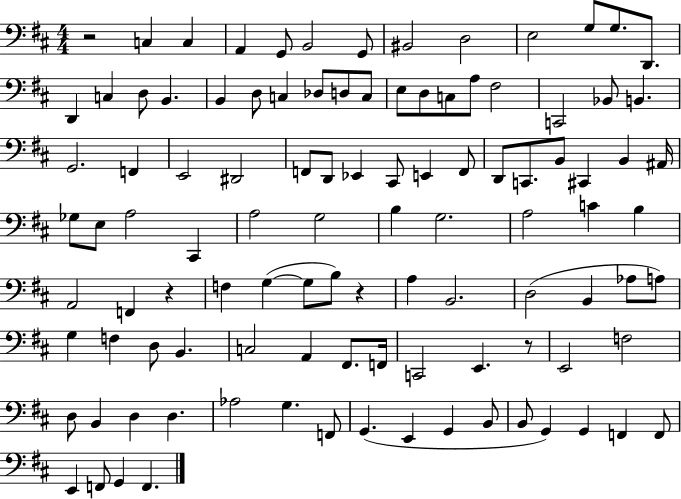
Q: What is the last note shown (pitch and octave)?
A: F2